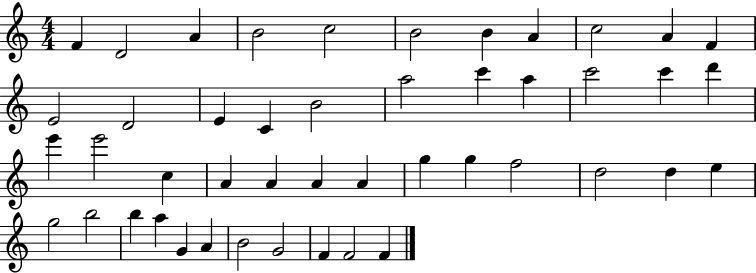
F4/q D4/h A4/q B4/h C5/h B4/h B4/q A4/q C5/h A4/q F4/q E4/h D4/h E4/q C4/q B4/h A5/h C6/q A5/q C6/h C6/q D6/q E6/q E6/h C5/q A4/q A4/q A4/q A4/q G5/q G5/q F5/h D5/h D5/q E5/q G5/h B5/h B5/q A5/q G4/q A4/q B4/h G4/h F4/q F4/h F4/q